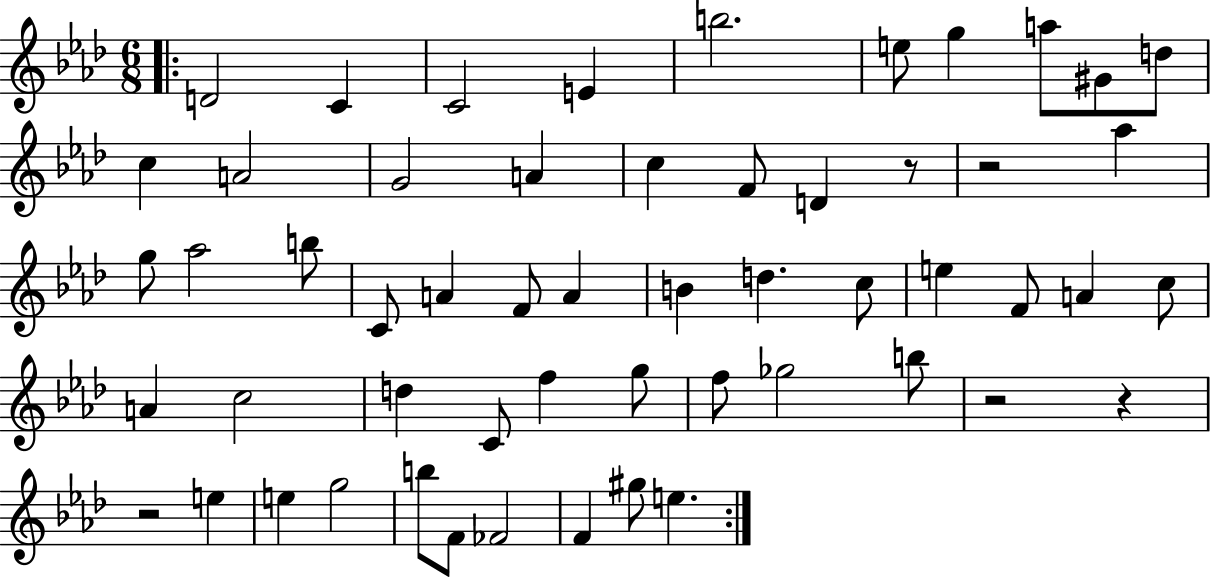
D4/h C4/q C4/h E4/q B5/h. E5/e G5/q A5/e G#4/e D5/e C5/q A4/h G4/h A4/q C5/q F4/e D4/q R/e R/h Ab5/q G5/e Ab5/h B5/e C4/e A4/q F4/e A4/q B4/q D5/q. C5/e E5/q F4/e A4/q C5/e A4/q C5/h D5/q C4/e F5/q G5/e F5/e Gb5/h B5/e R/h R/q R/h E5/q E5/q G5/h B5/e F4/e Fb4/h F4/q G#5/e E5/q.